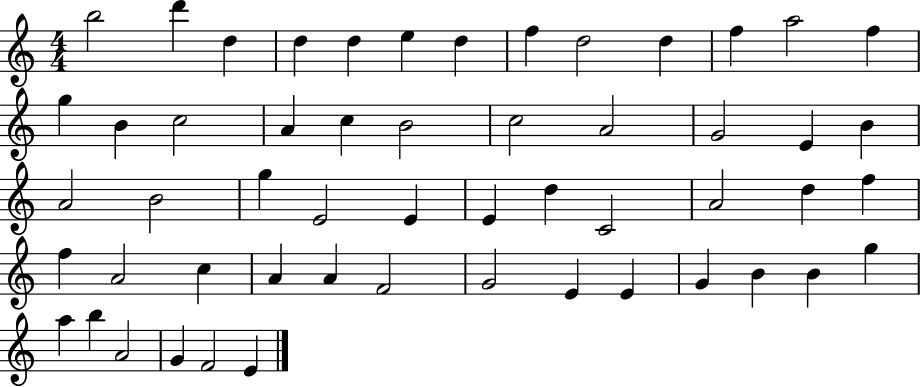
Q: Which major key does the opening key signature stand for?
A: C major